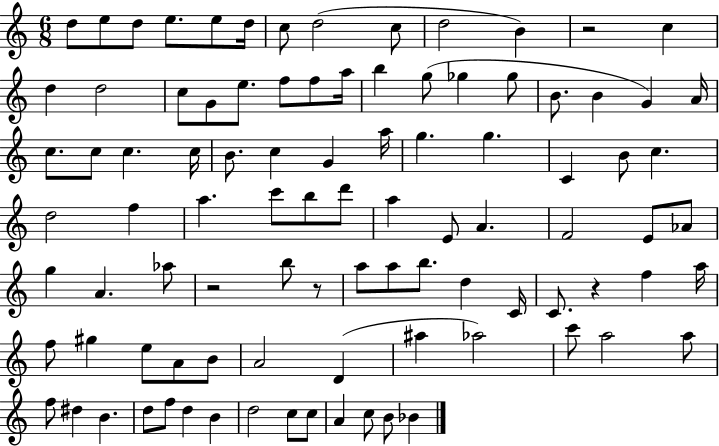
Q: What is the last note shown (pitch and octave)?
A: Bb4